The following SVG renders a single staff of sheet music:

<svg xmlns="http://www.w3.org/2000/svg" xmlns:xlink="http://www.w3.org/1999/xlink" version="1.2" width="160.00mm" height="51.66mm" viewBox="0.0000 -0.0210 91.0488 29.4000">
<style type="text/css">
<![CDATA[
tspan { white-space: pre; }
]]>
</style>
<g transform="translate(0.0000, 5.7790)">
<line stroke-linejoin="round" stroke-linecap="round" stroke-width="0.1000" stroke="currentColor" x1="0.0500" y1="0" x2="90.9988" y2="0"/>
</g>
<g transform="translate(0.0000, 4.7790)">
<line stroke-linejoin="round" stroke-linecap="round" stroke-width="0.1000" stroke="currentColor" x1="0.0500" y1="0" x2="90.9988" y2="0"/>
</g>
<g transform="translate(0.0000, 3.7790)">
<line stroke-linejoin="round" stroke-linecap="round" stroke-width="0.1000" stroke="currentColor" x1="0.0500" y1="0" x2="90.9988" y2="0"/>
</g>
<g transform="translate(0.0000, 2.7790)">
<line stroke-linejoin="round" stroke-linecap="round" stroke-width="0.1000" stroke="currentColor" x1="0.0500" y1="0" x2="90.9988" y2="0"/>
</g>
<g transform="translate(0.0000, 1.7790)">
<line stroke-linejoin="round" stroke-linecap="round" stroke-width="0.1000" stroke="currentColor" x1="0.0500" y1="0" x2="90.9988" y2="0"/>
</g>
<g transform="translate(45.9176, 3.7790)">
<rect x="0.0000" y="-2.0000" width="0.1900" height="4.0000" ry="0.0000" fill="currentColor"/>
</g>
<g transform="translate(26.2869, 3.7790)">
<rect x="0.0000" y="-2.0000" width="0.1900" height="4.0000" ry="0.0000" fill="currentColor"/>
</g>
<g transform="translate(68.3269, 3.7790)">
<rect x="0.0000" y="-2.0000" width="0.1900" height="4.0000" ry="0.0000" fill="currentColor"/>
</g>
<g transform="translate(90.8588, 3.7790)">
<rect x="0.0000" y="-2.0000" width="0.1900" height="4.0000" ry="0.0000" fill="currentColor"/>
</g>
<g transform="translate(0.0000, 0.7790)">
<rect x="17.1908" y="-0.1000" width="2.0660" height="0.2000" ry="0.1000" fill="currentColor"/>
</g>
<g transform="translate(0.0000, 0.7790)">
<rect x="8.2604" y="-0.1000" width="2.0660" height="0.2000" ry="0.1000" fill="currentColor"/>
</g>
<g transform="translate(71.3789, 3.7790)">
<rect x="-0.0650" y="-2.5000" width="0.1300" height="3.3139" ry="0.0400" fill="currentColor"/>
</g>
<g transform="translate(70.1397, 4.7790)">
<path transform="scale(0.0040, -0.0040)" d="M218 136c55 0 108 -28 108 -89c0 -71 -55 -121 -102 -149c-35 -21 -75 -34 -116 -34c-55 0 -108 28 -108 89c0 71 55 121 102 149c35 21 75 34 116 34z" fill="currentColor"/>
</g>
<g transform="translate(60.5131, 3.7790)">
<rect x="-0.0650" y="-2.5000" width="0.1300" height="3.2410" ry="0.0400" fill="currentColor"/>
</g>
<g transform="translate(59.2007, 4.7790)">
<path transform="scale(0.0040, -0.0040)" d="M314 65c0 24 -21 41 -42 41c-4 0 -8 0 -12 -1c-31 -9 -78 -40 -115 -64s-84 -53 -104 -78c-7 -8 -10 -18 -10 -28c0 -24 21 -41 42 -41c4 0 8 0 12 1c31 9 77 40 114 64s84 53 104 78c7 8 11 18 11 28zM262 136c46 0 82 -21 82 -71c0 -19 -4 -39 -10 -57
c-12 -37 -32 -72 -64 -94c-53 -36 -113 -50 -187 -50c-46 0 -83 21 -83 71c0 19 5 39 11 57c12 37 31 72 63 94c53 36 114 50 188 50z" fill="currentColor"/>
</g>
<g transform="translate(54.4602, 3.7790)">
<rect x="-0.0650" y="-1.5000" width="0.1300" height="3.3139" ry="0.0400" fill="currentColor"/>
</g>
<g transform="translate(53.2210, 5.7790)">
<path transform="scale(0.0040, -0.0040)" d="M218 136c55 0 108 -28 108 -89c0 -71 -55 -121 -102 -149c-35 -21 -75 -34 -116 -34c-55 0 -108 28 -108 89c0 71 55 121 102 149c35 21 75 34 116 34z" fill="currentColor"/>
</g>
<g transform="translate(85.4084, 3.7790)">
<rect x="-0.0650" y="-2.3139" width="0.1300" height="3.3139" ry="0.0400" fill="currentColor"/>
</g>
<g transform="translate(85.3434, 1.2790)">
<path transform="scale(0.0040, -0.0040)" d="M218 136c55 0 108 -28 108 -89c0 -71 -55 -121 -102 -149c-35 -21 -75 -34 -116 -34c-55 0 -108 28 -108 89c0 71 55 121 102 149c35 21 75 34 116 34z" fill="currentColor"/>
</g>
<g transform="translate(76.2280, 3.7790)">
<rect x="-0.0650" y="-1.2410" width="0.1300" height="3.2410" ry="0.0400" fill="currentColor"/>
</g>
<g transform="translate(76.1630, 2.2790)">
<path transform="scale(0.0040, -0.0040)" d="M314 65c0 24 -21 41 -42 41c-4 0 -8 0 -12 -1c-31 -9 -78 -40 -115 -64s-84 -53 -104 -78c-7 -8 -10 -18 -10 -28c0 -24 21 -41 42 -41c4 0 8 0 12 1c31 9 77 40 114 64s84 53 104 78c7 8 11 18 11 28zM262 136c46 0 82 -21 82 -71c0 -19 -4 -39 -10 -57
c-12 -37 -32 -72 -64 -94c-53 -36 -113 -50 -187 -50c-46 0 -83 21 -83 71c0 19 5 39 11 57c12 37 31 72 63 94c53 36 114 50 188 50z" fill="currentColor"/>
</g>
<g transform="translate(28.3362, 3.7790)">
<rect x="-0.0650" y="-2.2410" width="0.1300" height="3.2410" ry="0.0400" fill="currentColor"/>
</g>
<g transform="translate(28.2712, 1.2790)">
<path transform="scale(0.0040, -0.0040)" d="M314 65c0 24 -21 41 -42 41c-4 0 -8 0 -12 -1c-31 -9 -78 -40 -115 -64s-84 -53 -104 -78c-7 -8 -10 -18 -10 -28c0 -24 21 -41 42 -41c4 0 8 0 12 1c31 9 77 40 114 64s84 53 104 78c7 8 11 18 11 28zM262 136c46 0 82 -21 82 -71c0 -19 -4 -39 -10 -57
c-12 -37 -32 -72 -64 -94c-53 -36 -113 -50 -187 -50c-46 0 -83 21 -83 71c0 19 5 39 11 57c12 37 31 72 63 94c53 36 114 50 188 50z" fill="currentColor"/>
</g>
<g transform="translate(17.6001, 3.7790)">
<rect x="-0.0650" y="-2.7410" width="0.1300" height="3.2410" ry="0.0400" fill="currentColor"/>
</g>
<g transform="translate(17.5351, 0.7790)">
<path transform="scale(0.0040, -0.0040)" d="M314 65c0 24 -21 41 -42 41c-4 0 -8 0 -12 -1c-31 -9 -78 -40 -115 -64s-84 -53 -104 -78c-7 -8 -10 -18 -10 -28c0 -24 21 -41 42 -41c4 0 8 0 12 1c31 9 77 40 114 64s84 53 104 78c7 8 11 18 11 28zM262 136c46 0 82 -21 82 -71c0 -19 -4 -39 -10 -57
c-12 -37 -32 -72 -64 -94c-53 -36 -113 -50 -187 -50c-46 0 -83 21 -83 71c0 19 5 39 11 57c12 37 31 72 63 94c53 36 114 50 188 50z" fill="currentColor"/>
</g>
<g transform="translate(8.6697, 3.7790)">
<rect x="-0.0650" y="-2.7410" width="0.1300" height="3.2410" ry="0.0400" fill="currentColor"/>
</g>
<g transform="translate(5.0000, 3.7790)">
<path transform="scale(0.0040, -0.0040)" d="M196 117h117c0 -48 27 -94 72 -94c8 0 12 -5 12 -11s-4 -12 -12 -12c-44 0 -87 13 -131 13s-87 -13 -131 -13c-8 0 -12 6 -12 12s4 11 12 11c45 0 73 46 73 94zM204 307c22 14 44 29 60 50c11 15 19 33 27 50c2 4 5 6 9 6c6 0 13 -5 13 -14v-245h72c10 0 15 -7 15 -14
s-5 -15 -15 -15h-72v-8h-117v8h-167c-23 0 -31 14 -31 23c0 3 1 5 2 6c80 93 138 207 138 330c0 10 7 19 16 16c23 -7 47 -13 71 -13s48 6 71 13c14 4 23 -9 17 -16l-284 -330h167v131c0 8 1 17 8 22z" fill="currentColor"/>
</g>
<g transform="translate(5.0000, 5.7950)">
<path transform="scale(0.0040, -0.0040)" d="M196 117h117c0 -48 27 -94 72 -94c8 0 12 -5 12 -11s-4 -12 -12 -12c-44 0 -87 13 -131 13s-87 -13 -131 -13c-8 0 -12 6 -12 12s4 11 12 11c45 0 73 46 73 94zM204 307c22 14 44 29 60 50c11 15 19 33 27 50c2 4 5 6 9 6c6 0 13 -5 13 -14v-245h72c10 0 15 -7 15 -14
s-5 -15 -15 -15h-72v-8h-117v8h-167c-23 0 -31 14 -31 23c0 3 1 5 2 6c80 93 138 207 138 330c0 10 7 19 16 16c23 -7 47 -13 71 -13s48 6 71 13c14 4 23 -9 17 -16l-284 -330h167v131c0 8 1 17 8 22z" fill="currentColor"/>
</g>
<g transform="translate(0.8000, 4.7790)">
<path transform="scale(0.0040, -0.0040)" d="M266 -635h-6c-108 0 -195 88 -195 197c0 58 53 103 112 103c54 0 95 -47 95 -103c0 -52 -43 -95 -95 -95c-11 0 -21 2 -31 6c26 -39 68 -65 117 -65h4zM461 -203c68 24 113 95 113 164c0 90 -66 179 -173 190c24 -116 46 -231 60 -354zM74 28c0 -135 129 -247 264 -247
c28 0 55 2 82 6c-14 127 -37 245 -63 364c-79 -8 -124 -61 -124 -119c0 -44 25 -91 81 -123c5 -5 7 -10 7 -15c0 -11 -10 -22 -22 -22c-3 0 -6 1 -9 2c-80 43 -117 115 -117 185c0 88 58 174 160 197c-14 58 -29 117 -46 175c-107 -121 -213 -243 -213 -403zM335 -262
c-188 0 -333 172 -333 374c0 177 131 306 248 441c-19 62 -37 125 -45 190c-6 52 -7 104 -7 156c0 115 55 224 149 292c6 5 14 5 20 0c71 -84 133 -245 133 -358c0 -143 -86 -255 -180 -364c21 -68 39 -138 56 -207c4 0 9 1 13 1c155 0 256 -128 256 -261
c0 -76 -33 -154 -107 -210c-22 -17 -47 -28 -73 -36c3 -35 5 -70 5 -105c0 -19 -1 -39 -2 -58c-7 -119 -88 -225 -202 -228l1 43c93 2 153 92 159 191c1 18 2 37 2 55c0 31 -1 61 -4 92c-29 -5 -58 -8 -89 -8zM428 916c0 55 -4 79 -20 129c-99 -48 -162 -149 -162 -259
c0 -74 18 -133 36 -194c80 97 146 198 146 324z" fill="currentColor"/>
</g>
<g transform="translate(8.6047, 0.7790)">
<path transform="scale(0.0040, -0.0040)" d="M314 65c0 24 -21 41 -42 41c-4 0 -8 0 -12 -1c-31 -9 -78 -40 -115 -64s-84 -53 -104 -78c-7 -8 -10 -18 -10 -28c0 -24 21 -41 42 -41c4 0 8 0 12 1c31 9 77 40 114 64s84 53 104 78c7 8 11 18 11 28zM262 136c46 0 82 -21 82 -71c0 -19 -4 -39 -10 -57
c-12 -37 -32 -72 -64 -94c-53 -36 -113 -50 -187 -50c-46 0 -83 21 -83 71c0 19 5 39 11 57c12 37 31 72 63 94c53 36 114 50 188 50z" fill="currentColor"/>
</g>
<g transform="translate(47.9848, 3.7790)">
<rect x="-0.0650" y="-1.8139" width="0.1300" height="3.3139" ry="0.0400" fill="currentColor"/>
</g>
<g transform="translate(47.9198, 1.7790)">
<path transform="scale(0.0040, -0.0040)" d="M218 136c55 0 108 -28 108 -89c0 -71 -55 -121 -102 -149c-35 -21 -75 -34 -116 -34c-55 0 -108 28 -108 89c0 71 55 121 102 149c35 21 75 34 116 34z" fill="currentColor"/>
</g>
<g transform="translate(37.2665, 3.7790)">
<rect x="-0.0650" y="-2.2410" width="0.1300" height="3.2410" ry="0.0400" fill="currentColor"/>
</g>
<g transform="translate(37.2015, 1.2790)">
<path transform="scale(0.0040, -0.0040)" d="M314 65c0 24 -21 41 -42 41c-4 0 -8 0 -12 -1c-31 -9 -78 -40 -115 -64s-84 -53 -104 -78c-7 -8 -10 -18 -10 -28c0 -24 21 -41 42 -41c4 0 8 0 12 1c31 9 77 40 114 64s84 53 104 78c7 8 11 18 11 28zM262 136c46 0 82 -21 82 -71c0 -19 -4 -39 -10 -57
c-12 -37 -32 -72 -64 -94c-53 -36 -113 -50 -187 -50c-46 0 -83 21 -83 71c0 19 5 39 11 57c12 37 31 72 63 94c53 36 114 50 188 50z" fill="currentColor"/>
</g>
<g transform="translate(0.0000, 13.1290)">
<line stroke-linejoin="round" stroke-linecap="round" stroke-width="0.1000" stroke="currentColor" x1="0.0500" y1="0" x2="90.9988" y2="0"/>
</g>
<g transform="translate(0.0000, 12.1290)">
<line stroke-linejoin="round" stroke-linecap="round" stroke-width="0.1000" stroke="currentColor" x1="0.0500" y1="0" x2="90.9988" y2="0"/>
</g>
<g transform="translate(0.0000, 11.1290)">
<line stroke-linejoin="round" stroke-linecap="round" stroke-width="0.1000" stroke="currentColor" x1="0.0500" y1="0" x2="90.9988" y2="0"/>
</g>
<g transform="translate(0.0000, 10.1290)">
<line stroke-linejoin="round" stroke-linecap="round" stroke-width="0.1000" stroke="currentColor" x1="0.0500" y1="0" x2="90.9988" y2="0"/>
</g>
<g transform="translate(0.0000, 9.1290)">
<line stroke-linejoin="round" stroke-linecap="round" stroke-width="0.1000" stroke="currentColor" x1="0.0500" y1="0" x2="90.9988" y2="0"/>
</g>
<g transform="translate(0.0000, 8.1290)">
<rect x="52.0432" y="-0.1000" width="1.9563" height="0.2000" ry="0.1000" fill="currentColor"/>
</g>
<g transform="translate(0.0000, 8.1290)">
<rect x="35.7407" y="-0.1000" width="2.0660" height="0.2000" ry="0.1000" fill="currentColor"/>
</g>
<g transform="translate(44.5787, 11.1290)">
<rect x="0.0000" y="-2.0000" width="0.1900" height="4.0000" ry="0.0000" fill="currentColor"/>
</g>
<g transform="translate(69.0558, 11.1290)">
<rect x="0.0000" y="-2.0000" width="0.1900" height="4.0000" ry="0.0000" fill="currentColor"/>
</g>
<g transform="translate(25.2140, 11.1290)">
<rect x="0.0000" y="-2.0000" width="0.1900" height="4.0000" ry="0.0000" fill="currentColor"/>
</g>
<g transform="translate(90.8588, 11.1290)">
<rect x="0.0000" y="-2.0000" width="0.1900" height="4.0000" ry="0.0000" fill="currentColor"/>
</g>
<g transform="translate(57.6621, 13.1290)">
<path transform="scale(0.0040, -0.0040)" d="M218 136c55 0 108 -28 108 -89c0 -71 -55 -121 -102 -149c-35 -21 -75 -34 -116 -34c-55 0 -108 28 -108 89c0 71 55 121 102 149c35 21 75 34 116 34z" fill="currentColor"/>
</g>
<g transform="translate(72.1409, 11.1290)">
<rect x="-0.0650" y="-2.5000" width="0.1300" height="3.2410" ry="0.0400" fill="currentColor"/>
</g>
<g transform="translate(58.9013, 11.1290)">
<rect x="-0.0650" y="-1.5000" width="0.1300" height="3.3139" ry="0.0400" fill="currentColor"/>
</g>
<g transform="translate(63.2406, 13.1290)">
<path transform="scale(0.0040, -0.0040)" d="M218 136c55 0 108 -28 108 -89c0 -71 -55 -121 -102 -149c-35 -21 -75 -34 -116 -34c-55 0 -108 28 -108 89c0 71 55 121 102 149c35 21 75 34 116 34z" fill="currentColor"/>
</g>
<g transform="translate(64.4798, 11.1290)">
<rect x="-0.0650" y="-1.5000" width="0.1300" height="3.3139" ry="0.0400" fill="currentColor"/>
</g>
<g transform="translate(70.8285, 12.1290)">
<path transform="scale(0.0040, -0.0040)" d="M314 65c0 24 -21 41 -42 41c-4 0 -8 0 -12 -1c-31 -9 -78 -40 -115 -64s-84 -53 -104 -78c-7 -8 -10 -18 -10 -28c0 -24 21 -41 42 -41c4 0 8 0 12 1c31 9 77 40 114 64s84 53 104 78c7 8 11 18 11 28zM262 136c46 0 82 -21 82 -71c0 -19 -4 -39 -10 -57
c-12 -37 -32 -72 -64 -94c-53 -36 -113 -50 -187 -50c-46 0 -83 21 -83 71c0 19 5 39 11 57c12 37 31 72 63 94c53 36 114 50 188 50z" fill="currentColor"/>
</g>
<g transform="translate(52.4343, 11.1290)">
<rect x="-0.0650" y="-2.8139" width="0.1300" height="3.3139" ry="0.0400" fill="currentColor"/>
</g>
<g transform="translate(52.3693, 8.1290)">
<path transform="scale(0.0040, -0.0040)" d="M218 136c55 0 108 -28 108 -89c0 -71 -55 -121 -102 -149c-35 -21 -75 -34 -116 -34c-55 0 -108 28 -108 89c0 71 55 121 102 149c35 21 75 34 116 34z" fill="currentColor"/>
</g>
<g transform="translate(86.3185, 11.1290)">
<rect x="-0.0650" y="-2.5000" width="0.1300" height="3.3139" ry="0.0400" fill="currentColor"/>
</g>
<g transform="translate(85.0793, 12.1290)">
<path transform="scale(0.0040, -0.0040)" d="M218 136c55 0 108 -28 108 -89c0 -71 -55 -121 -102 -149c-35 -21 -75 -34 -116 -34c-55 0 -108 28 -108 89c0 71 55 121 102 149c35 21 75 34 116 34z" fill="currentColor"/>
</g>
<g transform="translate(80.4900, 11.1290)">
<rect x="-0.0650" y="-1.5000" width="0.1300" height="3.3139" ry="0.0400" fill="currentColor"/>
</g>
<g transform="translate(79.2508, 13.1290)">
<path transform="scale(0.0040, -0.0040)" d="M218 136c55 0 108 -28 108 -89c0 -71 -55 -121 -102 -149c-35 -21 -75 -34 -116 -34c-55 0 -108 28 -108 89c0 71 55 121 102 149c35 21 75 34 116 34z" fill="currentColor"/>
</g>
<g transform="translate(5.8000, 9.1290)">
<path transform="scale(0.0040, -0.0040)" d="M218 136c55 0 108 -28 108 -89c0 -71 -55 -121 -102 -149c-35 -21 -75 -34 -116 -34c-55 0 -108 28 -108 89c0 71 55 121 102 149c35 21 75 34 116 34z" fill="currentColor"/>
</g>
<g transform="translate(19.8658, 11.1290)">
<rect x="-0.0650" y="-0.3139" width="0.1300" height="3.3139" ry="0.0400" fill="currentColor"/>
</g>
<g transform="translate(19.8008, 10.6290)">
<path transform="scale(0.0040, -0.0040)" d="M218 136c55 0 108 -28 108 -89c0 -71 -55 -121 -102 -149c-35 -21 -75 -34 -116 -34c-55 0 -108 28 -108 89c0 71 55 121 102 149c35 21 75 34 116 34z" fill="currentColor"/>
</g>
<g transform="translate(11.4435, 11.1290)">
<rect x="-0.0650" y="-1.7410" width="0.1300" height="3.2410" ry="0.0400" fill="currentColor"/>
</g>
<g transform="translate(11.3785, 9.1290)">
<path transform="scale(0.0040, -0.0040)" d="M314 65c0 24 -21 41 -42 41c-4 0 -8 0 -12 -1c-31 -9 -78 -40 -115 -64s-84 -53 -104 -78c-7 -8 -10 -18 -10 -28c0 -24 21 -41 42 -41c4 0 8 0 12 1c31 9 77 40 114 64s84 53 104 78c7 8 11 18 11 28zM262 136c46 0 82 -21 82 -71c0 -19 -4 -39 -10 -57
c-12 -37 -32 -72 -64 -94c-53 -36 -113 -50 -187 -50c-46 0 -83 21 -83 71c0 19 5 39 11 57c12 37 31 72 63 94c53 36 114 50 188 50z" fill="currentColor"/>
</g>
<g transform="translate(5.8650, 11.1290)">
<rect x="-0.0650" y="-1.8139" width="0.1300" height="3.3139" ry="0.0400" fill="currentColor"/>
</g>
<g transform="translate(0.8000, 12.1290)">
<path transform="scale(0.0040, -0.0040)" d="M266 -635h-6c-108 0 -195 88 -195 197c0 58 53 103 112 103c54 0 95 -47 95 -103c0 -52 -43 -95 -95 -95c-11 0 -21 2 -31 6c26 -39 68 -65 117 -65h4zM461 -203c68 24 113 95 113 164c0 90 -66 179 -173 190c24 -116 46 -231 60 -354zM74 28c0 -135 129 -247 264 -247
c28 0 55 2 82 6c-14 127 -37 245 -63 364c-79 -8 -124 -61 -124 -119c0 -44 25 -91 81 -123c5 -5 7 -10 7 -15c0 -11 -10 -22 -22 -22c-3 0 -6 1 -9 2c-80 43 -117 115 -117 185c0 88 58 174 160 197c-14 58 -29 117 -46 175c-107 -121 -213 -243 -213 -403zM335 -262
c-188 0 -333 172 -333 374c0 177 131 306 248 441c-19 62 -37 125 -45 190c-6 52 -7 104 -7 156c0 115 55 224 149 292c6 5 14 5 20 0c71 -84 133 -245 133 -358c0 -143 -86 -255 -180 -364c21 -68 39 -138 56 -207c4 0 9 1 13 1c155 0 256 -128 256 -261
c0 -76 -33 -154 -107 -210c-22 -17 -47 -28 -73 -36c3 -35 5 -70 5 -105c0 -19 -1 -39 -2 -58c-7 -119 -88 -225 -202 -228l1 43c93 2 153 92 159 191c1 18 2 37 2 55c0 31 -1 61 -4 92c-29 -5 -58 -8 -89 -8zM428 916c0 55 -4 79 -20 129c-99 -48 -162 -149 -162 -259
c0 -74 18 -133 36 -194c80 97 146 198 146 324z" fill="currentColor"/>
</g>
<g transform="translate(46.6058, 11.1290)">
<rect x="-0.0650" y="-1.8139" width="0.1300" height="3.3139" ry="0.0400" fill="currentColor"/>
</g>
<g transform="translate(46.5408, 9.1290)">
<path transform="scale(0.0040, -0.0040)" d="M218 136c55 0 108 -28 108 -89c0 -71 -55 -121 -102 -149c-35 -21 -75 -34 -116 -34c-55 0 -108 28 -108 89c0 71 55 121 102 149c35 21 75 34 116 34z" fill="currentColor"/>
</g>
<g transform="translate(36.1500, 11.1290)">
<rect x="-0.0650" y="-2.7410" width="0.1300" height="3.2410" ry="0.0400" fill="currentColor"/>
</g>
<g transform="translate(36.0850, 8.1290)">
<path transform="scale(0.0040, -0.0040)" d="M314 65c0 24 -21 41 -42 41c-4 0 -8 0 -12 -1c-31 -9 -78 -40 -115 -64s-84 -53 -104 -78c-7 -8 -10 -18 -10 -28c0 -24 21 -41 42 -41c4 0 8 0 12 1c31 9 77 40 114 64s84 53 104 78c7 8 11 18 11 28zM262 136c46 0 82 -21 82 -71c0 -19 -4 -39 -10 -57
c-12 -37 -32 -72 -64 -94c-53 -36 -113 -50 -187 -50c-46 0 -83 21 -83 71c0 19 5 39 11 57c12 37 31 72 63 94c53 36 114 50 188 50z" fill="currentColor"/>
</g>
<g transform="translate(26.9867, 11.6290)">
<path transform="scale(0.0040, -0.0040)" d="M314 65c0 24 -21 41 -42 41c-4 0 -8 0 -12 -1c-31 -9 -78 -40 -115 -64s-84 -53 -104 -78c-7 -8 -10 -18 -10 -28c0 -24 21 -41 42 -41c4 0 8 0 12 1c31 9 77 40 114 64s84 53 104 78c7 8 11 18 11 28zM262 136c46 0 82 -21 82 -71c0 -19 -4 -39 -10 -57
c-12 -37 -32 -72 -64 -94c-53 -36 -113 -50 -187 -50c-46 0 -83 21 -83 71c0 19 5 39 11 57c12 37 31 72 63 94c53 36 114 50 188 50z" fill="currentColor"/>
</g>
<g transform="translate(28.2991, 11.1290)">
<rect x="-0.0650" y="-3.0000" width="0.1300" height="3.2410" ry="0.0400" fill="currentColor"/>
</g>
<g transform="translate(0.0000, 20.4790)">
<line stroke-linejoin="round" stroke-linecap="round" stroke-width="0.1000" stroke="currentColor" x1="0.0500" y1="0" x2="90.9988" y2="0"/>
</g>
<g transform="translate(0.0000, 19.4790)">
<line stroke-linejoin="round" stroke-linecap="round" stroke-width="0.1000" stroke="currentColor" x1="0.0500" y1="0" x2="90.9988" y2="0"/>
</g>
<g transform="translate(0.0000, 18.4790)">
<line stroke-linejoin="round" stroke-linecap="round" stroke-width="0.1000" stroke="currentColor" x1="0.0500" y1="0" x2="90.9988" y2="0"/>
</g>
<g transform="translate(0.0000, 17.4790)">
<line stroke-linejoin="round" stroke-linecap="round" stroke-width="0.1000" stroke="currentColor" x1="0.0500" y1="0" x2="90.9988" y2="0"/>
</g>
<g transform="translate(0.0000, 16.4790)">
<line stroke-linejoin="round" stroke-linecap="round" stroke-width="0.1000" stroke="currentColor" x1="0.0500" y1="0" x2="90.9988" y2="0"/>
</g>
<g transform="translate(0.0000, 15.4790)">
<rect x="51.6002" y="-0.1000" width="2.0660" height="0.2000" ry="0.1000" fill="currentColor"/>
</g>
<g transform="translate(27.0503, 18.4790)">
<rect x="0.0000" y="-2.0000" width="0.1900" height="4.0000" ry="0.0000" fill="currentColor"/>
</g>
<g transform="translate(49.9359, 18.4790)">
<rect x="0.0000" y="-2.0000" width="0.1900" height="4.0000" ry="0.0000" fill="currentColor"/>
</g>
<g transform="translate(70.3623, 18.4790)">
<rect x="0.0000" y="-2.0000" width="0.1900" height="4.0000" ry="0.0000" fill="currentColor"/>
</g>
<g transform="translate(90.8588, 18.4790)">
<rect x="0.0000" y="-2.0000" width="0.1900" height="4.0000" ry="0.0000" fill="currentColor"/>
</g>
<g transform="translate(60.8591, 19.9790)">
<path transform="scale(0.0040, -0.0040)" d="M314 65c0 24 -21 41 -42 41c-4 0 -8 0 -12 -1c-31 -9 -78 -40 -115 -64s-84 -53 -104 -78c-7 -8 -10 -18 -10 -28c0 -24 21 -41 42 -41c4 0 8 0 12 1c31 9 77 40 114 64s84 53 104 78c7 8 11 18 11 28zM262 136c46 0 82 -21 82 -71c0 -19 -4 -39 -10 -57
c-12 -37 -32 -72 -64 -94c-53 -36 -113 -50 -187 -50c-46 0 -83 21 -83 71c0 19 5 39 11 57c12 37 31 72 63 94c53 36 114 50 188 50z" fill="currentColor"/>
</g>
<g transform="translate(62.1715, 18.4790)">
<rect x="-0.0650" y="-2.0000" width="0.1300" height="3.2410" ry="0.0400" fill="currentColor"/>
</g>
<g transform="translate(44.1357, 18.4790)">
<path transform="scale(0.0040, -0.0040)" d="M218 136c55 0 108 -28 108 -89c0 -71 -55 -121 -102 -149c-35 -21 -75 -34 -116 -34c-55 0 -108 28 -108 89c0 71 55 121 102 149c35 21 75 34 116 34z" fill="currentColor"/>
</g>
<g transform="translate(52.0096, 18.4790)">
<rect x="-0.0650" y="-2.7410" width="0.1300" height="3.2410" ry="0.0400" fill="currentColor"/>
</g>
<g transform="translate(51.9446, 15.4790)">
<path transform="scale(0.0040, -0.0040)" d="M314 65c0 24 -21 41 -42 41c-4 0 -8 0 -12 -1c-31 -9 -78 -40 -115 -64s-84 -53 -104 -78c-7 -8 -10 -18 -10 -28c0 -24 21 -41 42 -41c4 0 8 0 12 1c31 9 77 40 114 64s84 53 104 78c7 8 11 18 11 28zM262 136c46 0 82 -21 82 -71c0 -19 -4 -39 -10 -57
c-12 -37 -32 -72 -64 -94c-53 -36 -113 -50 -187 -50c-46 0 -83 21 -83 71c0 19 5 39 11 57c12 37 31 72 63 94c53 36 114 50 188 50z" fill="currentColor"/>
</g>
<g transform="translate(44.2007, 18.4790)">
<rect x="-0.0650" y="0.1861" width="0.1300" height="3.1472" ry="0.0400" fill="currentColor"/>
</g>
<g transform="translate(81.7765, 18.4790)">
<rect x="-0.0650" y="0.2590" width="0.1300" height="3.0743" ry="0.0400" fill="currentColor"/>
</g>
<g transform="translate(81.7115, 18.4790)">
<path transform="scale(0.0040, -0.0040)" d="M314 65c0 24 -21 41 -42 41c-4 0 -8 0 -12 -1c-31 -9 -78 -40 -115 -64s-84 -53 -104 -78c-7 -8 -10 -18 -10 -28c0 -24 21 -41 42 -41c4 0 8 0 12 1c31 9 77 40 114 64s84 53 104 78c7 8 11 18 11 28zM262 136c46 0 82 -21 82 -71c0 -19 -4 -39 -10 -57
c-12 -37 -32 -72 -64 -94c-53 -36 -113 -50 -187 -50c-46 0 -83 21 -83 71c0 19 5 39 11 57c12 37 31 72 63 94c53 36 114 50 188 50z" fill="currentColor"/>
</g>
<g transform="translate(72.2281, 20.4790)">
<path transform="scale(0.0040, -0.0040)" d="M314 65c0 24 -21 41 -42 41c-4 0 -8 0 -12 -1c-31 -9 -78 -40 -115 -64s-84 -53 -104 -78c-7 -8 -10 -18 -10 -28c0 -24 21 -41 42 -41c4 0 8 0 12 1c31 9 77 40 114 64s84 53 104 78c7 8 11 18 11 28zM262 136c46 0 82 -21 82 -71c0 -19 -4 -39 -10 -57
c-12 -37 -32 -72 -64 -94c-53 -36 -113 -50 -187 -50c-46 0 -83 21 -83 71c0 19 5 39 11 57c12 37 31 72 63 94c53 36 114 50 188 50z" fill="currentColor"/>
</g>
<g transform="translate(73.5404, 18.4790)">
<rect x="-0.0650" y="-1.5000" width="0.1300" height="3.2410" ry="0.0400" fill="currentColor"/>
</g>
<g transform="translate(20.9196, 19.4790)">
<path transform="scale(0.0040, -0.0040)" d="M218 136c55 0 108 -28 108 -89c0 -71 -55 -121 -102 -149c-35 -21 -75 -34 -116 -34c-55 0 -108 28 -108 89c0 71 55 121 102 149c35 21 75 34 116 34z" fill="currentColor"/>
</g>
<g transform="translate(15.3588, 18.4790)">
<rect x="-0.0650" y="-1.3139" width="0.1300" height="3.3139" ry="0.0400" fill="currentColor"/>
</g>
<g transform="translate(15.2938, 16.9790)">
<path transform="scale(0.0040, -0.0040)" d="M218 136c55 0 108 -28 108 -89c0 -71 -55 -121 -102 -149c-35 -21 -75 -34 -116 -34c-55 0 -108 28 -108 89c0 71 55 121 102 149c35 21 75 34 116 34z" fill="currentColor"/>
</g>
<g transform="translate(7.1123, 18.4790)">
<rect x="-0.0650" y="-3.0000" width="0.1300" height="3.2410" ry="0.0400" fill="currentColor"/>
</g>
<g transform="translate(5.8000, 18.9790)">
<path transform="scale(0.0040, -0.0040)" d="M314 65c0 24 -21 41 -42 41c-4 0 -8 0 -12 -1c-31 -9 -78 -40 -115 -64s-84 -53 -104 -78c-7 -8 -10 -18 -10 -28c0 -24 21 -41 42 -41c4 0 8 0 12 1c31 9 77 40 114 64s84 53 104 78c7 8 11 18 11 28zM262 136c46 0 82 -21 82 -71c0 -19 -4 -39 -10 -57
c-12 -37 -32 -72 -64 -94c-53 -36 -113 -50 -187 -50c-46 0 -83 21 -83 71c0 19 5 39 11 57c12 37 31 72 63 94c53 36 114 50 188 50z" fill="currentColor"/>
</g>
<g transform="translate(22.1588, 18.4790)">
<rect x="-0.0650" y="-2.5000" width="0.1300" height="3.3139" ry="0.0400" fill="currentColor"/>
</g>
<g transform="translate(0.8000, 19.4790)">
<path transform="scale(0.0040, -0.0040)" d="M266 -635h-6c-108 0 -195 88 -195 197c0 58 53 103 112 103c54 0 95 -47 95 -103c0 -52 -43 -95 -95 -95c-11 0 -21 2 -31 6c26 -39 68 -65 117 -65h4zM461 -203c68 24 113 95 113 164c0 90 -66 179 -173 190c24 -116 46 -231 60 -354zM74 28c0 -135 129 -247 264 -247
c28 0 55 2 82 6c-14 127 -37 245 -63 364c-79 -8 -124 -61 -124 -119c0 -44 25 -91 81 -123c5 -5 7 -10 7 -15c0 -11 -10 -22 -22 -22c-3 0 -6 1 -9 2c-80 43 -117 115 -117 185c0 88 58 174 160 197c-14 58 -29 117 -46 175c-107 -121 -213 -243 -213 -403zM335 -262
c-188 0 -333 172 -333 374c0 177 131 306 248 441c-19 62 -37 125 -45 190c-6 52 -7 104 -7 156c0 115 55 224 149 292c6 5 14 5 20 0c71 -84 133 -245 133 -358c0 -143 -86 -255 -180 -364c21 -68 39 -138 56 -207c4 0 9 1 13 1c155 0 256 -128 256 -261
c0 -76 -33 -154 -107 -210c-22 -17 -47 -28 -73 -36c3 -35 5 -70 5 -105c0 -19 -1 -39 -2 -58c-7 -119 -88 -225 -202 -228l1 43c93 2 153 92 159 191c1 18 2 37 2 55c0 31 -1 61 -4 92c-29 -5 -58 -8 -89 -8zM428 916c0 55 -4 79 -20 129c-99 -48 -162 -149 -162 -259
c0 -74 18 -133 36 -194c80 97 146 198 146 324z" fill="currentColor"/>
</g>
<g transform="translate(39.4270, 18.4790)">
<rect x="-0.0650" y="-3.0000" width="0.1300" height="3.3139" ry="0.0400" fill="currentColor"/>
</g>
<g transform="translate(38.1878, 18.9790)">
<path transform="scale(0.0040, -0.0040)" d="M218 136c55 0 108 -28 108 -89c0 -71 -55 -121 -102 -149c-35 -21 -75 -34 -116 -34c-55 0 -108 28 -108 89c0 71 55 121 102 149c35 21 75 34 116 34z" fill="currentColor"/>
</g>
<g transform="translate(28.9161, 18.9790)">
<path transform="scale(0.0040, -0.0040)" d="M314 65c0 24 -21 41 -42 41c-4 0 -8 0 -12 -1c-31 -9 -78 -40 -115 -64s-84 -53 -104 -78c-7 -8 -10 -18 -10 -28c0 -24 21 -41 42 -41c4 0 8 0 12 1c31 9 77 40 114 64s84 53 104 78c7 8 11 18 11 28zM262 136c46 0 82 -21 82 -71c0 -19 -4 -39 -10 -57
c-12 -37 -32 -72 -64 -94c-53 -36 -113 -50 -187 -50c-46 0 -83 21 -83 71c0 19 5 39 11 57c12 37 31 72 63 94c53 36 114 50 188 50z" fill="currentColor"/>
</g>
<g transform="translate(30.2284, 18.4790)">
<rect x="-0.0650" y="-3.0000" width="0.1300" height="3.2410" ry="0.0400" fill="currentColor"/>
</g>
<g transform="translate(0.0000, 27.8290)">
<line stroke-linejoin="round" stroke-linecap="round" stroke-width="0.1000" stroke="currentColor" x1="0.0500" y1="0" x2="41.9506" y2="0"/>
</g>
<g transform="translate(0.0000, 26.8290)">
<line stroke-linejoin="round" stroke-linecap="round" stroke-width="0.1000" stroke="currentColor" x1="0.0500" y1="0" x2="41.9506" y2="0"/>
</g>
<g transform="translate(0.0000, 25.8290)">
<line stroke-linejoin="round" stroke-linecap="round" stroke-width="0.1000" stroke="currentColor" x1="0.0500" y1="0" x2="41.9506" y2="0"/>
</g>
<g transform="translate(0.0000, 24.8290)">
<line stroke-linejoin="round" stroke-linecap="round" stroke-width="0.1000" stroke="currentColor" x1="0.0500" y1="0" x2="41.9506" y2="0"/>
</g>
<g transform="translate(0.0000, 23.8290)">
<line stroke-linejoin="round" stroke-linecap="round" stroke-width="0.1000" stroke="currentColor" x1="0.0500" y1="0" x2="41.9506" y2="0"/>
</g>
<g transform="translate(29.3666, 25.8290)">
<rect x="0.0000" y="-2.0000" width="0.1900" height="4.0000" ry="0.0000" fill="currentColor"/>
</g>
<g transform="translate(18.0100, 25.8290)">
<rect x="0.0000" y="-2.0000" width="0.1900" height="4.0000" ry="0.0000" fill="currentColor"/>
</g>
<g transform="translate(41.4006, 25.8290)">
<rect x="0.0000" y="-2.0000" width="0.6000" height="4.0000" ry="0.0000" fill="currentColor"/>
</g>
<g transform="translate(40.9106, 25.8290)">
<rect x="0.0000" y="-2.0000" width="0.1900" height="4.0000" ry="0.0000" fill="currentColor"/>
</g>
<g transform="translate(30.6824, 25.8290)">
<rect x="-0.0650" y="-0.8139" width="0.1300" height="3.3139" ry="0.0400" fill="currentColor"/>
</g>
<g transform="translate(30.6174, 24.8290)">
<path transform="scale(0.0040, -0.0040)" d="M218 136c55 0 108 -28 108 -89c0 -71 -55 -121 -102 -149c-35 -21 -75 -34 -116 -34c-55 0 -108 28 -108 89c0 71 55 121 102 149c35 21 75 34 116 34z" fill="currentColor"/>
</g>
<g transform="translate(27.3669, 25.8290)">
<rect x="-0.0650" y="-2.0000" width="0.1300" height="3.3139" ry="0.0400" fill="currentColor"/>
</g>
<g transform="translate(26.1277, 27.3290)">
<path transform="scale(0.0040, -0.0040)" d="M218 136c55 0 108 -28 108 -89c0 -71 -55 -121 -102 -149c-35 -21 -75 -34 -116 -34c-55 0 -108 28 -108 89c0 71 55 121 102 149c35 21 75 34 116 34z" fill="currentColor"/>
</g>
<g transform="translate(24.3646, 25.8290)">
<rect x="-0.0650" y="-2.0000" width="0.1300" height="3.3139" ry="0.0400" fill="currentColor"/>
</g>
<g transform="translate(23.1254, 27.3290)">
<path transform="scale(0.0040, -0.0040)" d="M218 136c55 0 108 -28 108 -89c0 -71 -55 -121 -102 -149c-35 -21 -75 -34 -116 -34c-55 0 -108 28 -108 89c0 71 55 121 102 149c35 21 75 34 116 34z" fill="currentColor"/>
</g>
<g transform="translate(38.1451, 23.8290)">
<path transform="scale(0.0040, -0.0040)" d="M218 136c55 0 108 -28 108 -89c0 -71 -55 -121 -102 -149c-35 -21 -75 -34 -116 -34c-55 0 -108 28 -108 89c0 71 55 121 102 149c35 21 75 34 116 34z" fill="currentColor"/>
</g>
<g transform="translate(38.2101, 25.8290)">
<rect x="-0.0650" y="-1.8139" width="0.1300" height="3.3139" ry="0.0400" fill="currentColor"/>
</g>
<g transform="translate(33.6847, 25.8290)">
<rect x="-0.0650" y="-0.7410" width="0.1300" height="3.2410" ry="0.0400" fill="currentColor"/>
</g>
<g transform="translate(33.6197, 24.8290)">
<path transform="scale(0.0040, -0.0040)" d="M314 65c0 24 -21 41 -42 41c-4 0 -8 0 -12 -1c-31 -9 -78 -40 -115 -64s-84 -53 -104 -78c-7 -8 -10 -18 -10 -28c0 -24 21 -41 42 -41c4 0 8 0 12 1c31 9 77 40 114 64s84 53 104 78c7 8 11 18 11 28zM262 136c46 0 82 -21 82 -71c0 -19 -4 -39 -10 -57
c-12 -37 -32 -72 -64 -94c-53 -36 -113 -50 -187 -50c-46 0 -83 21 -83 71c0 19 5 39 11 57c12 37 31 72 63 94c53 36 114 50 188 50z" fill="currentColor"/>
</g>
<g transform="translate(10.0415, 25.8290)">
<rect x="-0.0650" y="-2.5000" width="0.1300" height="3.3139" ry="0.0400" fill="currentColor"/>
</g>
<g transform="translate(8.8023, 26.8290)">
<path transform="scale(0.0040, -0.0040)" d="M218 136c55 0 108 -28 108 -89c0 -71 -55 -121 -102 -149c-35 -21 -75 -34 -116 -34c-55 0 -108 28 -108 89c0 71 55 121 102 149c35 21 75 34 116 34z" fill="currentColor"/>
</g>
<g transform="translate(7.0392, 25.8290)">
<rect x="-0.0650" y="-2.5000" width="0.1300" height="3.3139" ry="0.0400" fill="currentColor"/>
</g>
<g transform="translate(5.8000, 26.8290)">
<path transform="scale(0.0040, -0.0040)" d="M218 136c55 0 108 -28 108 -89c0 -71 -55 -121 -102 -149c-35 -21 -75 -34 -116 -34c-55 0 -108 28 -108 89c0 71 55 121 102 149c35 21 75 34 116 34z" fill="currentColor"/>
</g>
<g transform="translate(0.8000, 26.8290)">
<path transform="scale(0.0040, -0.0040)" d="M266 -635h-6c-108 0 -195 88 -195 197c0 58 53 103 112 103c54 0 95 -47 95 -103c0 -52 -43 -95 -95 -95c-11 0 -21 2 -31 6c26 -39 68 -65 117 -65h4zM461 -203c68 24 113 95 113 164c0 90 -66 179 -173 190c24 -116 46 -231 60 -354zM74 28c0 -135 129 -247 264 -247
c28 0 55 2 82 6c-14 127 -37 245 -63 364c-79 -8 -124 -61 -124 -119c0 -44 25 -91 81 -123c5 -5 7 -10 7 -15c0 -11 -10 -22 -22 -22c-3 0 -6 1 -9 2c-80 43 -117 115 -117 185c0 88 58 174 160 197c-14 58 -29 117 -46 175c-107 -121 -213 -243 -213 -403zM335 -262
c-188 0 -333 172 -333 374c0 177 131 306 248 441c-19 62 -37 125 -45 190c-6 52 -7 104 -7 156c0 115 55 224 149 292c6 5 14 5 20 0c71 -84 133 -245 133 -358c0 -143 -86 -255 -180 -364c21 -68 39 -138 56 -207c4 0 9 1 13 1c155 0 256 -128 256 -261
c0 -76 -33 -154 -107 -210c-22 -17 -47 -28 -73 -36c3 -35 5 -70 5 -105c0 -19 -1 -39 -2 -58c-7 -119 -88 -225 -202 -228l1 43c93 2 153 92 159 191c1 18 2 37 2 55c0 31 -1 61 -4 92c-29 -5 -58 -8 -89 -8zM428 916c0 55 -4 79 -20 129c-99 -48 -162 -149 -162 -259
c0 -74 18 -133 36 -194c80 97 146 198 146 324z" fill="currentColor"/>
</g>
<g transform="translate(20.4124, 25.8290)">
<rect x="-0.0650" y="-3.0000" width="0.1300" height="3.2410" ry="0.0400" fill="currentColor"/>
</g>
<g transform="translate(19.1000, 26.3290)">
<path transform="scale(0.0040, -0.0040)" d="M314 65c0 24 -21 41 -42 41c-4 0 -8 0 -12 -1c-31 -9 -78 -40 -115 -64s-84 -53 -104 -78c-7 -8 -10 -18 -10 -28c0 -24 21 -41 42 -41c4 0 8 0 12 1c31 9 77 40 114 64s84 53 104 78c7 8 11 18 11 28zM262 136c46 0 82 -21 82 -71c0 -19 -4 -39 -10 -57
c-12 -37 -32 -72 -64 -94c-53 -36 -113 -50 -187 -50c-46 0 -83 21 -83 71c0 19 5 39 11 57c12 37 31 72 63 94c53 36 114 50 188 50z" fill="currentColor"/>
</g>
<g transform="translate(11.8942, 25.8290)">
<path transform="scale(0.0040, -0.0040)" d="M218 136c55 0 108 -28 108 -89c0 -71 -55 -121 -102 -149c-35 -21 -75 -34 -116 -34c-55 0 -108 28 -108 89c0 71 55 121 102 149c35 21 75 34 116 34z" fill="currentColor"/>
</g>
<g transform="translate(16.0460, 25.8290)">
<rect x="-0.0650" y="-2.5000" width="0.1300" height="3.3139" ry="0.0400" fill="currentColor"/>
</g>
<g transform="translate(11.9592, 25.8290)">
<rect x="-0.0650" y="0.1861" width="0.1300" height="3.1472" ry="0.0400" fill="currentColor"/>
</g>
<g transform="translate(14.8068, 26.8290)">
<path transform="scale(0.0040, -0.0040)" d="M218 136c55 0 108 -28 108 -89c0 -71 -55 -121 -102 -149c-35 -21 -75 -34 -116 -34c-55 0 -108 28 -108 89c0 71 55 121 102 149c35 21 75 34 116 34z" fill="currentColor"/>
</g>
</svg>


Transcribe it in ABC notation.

X:1
T:
M:4/4
L:1/8
K:C
a4 a4 | g4 g4 | f2 E2 G4 | G2 e4 g2 |
f2 f4 c2 | A4 a4 | f2 a2 E2 E2 | G4 E2 G2 |
A4 e2 G2 | A4 A2 B2 | a4 F4 | E4 B4 |
G2 G2 B2 G2 | A4 F2 F2 | d2 d4 f2 |]